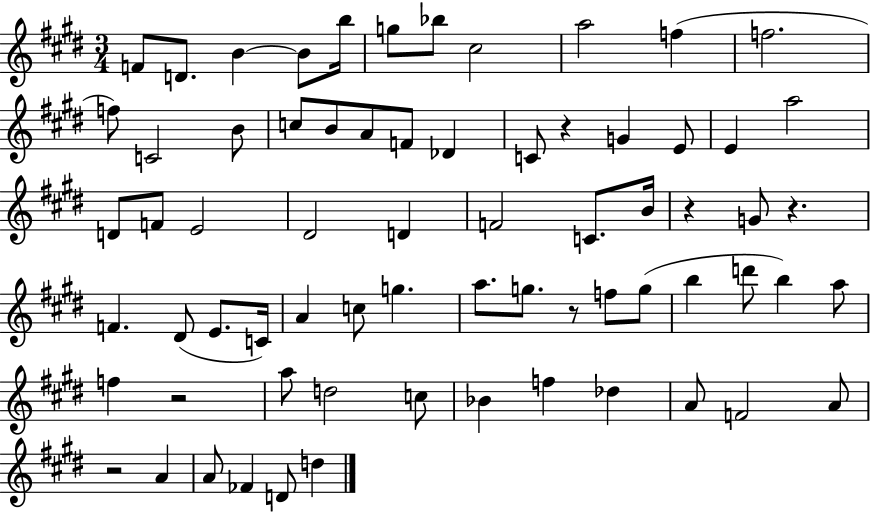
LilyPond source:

{
  \clef treble
  \numericTimeSignature
  \time 3/4
  \key e \major
  f'8 d'8. b'4~ b'8 b''16 | g''8 bes''8 cis''2 | a''2 f''4( | f''2. | \break f''8) c'2 b'8 | c''8 b'8 a'8 f'8 des'4 | c'8 r4 g'4 e'8 | e'4 a''2 | \break d'8 f'8 e'2 | dis'2 d'4 | f'2 c'8. b'16 | r4 g'8 r4. | \break f'4. dis'8( e'8. c'16) | a'4 c''8 g''4. | a''8. g''8. r8 f''8 g''8( | b''4 d'''8 b''4) a''8 | \break f''4 r2 | a''8 d''2 c''8 | bes'4 f''4 des''4 | a'8 f'2 a'8 | \break r2 a'4 | a'8 fes'4 d'8 d''4 | \bar "|."
}